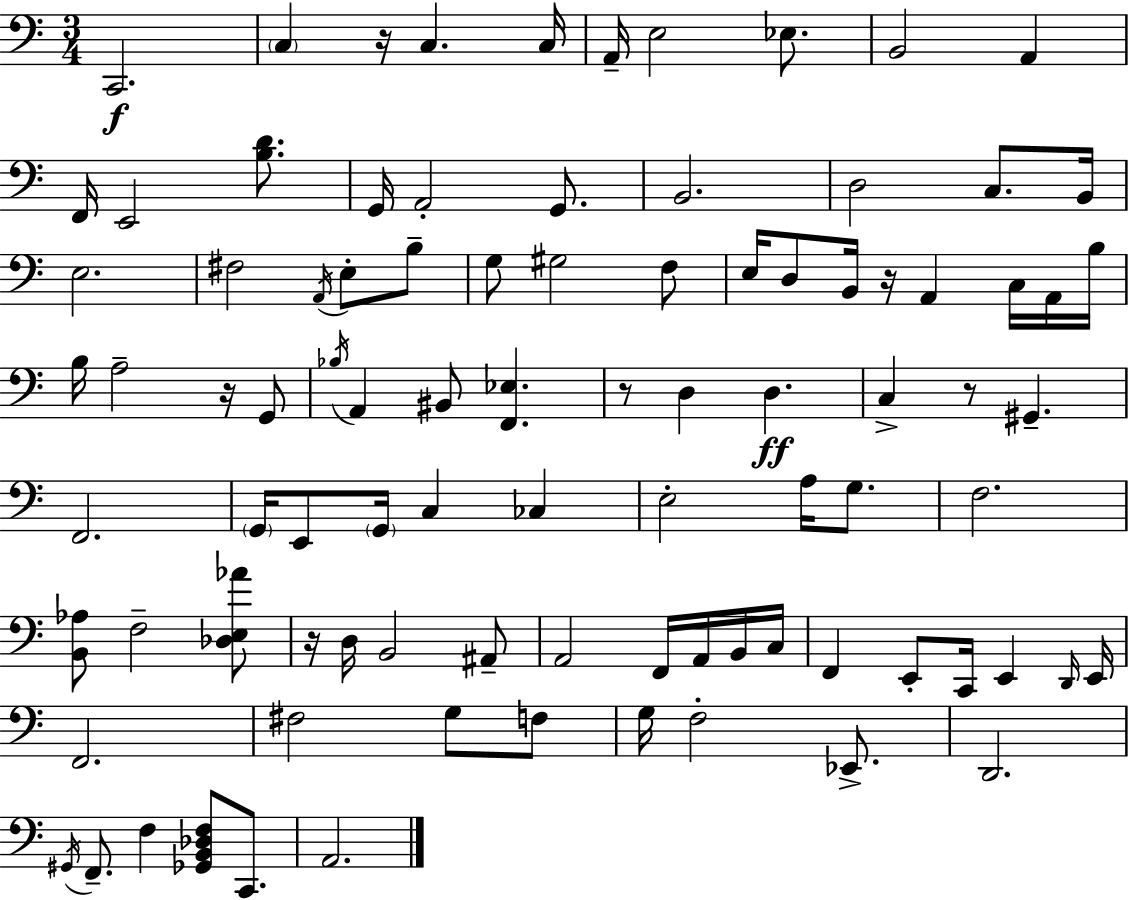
C2/h. C3/q R/s C3/q. C3/s A2/s E3/h Eb3/e. B2/h A2/q F2/s E2/h [B3,D4]/e. G2/s A2/h G2/e. B2/h. D3/h C3/e. B2/s E3/h. F#3/h {A2/s} E3/e B3/e G3/e G#3/h F3/e E3/s D3/e B2/s R/s A2/q C3/s A2/s B3/s B3/s A3/h R/s G2/e {Bb3/s} A2/q B#2/e [F2,Eb3]/q. R/e D3/q D3/q. C3/q R/e G#2/q. F2/h. G2/s E2/e G2/s C3/q Cb3/q E3/h A3/s G3/e. F3/h. [B2,Ab3]/e F3/h [Db3,E3,Ab4]/e R/s D3/s B2/h A#2/e A2/h F2/s A2/s B2/s C3/s F2/q E2/e C2/s E2/q {D2/s} E2/s F2/h. F#3/h G3/e F3/e G3/s F3/h Eb2/e. D2/h. {G#2/s} F2/e. F3/q [Gb2,B2,Db3,F3]/e C2/e. A2/h.